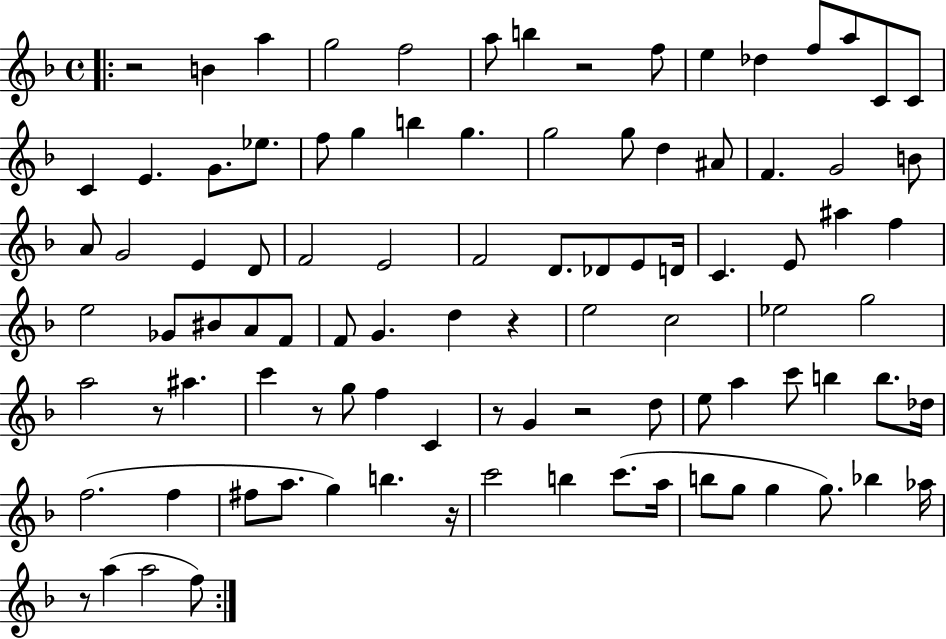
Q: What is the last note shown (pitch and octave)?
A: F5